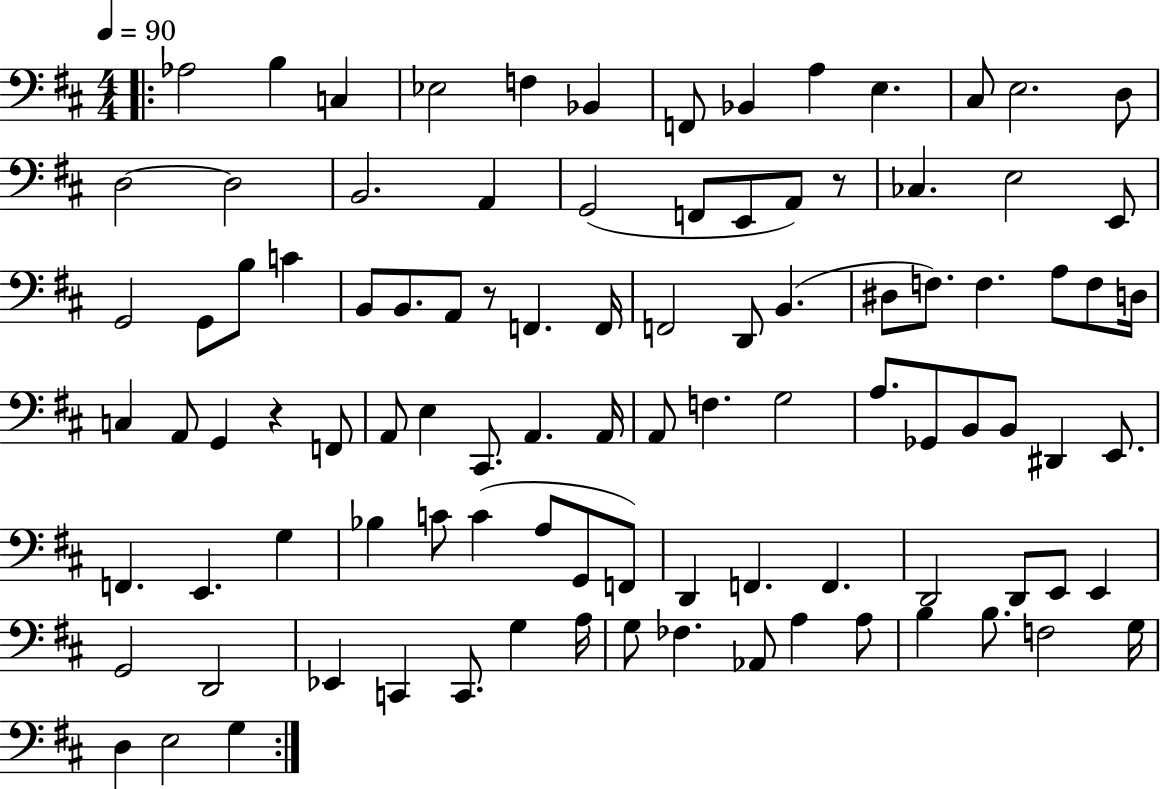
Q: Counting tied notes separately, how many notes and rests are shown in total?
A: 98